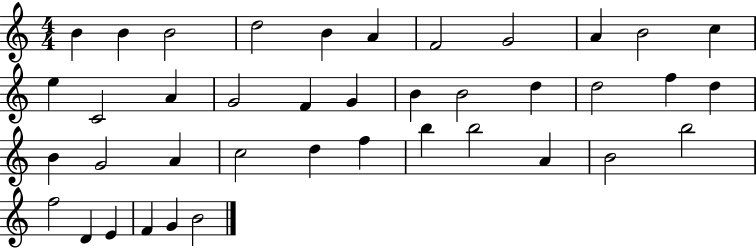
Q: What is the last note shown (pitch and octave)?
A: B4